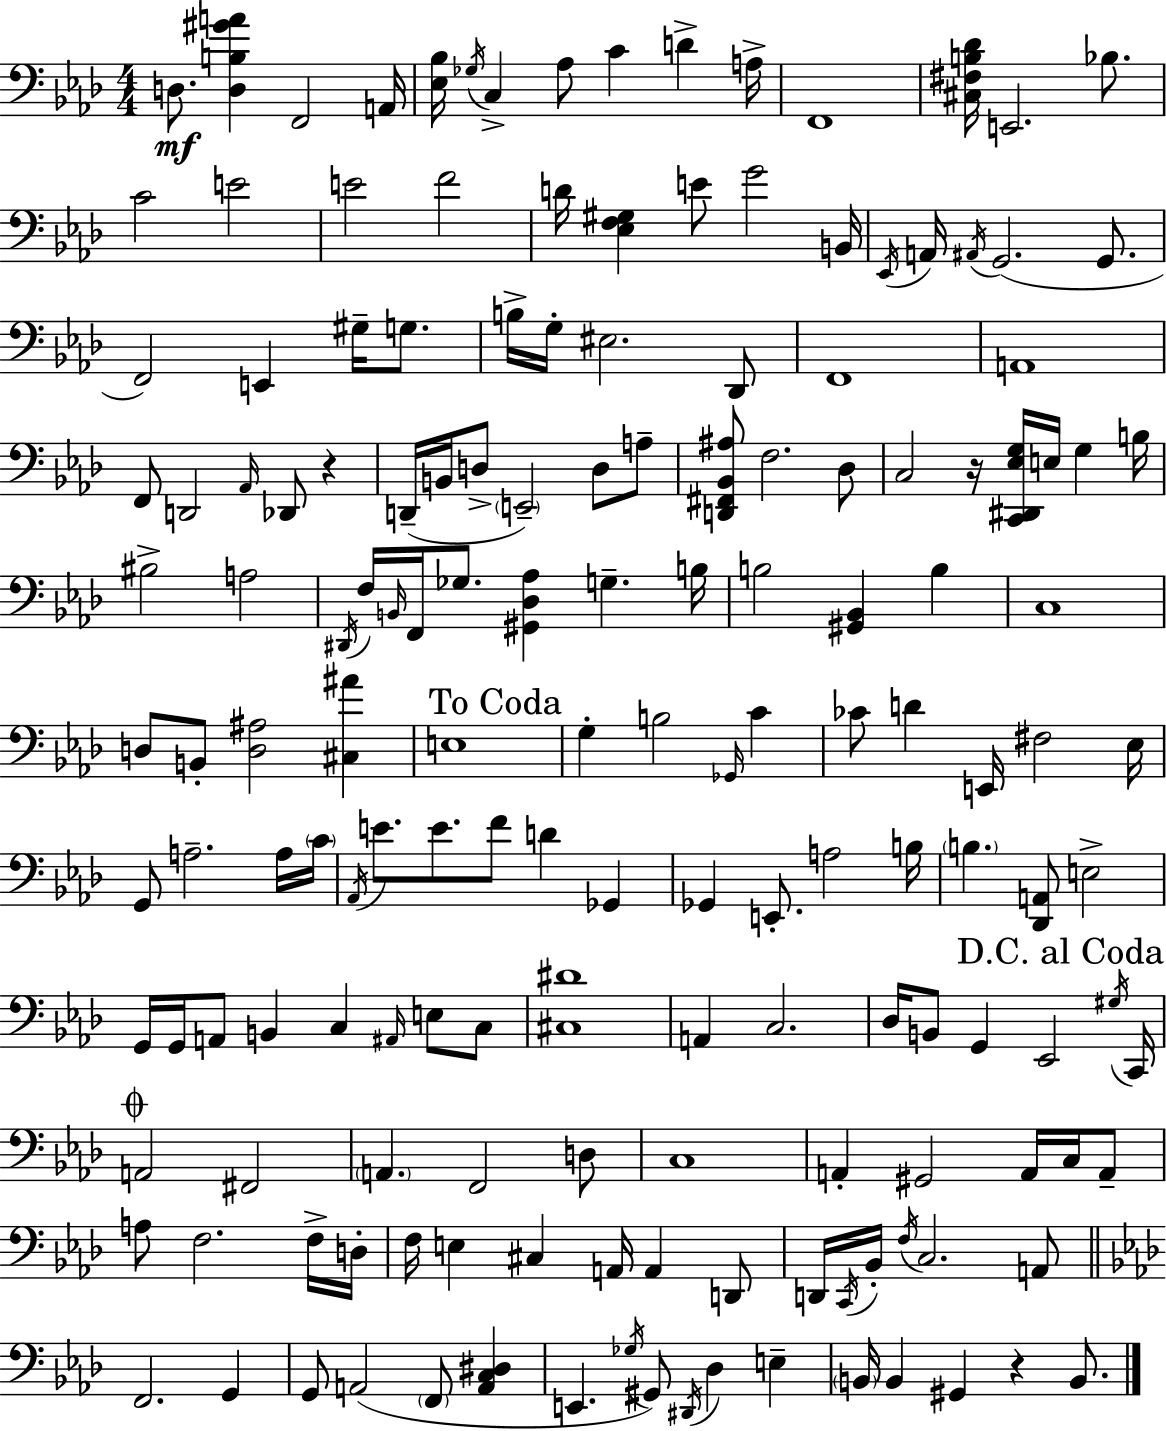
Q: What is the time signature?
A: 4/4